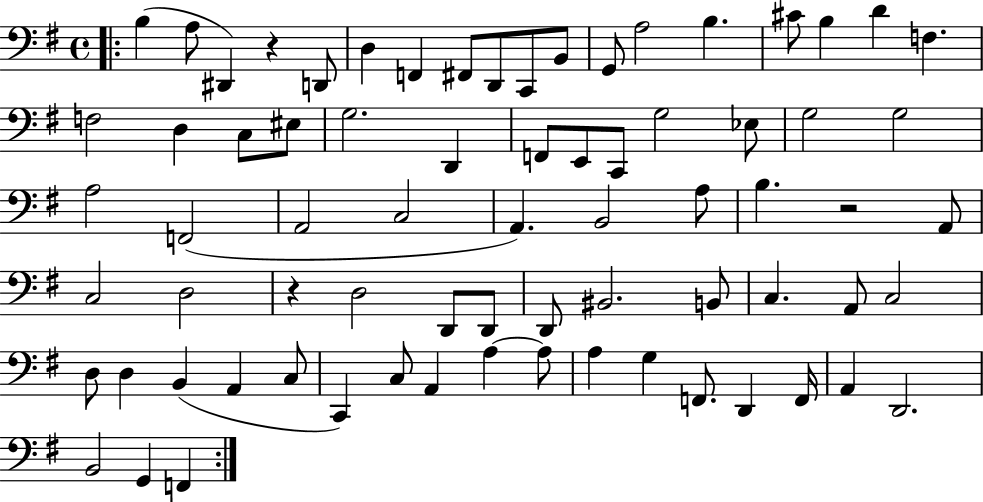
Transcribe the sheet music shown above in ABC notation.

X:1
T:
M:C
L:1/8
K:G clef=bass
|: (B,2 A, ^D,,2) z2 =D,, | D,2 =F,,2 ^F,, D,, C,, B,, | G,, A,4 B,3 | ^C B,2 D2 =F,3 |
=F,4 D,2 C, ^E, | G,6 D,,2 | =F,, E,, C,, G,4 _E, | G,4 G,4 |
A,4 (=F,,4 | A,,4 C,4 | A,,3) B,,4 A, | B,3 z4 A,, |
C,4 D,4 | z2 D,4 D,, D,, | D,, ^B,,6 =B,, | C,3 A,, C,4 |
D, D,2 (B,,2 A,,2 C, | C,,2) C, A,,2 A,2- A, | A,2 G,2 =F,,3/2 D,,2 =F,,/2 | A,,2 D,,6 |
B,,4 G,,2 =F,,2 :|